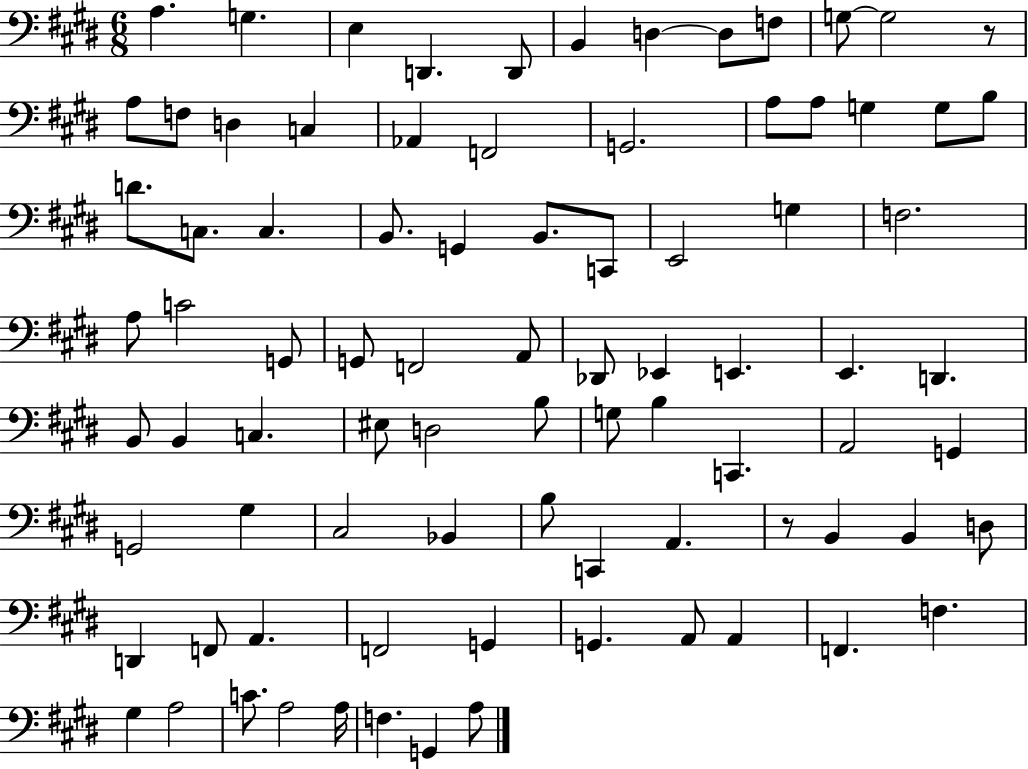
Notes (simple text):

A3/q. G3/q. E3/q D2/q. D2/e B2/q D3/q D3/e F3/e G3/e G3/h R/e A3/e F3/e D3/q C3/q Ab2/q F2/h G2/h. A3/e A3/e G3/q G3/e B3/e D4/e. C3/e. C3/q. B2/e. G2/q B2/e. C2/e E2/h G3/q F3/h. A3/e C4/h G2/e G2/e F2/h A2/e Db2/e Eb2/q E2/q. E2/q. D2/q. B2/e B2/q C3/q. E#3/e D3/h B3/e G3/e B3/q C2/q. A2/h G2/q G2/h G#3/q C#3/h Bb2/q B3/e C2/q A2/q. R/e B2/q B2/q D3/e D2/q F2/e A2/q. F2/h G2/q G2/q. A2/e A2/q F2/q. F3/q. G#3/q A3/h C4/e. A3/h A3/s F3/q. G2/q A3/e